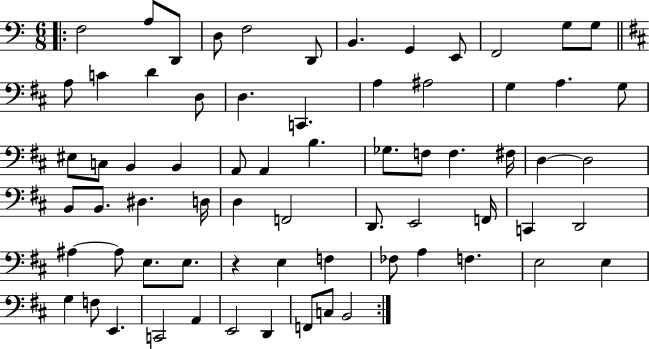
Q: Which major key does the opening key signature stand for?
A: C major